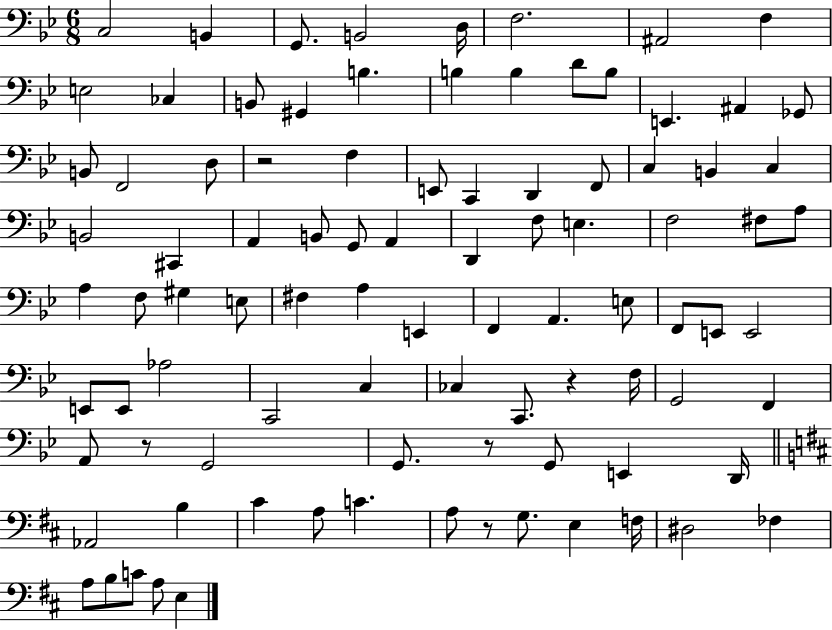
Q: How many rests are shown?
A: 5